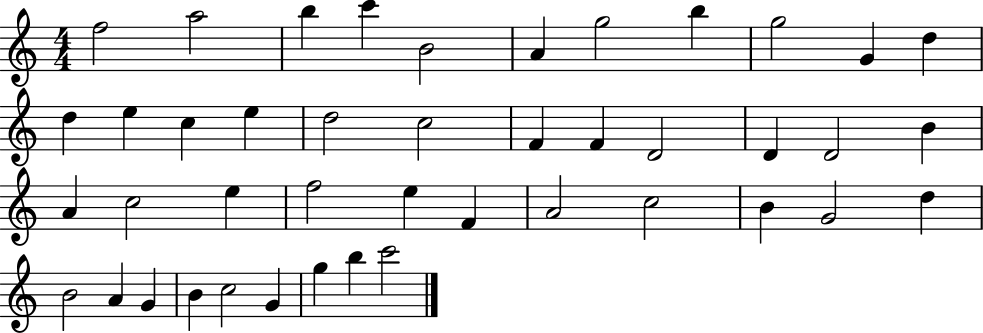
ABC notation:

X:1
T:
M:4/4
L:1/8
K:C
f4 a4 | b2 c'2 B4 | A2 g4 b2 | g4 G2 d2 |
d2 e2 c2 e2 | d4 c4 | F2 F2 D4 | D2 D4 B2 |
A2 c4 e2 | f4 e2 F2 | A4 c4 | B2 G4 d2 |
B4 A2 G2 | B2 c4 G2 | g2 b2 c'4 |]